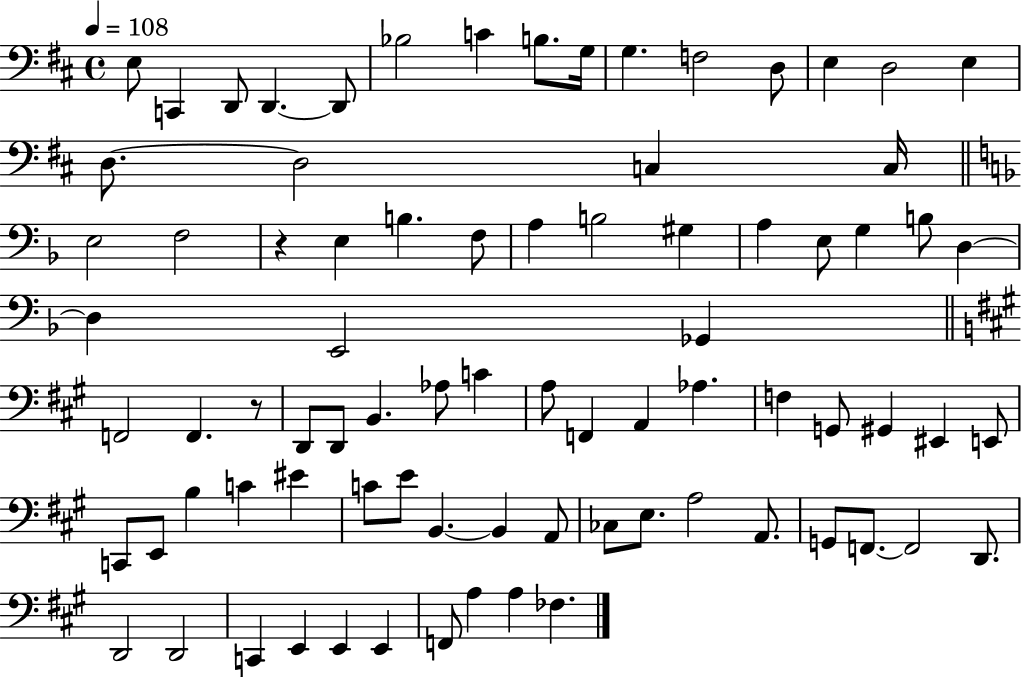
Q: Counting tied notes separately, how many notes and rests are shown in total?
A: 81